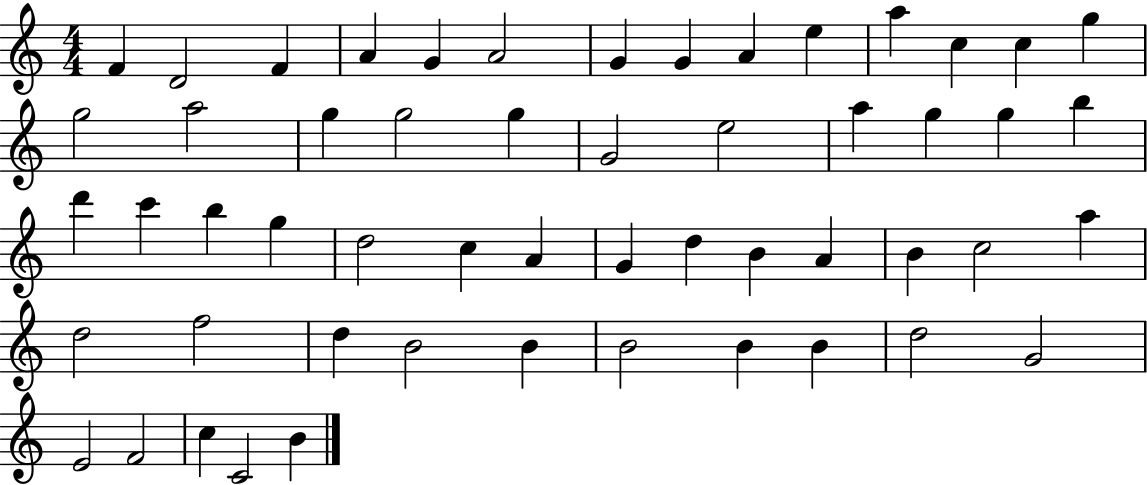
X:1
T:
M:4/4
L:1/8
K:C
F2 D4 F2 | A2 G2 A4 | G2 G2 A2 e2 | a2 c2 c2 g2 |
g4 a4 | g2 g4 g2 | G4 e4 | a2 g2 g2 b2 |
d'2 c'2 b2 g2 | d4 c2 A2 | G2 d2 B2 A2 | B2 c4 a2 |
d4 f4 | d2 B4 B2 | B4 B2 B2 | d4 G4 |
E4 F4 | c2 C4 B2 |]